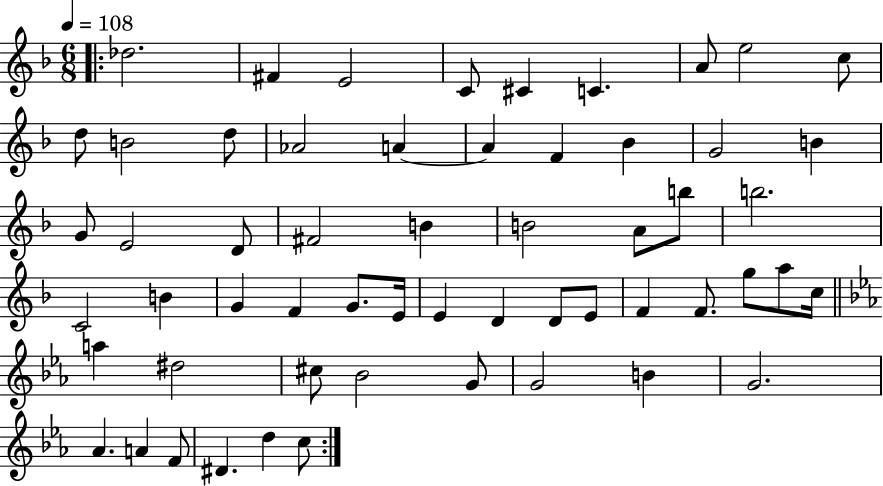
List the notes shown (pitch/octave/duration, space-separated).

Db5/h. F#4/q E4/h C4/e C#4/q C4/q. A4/e E5/h C5/e D5/e B4/h D5/e Ab4/h A4/q A4/q F4/q Bb4/q G4/h B4/q G4/e E4/h D4/e F#4/h B4/q B4/h A4/e B5/e B5/h. C4/h B4/q G4/q F4/q G4/e. E4/s E4/q D4/q D4/e E4/e F4/q F4/e. G5/e A5/e C5/s A5/q D#5/h C#5/e Bb4/h G4/e G4/h B4/q G4/h. Ab4/q. A4/q F4/e D#4/q. D5/q C5/e